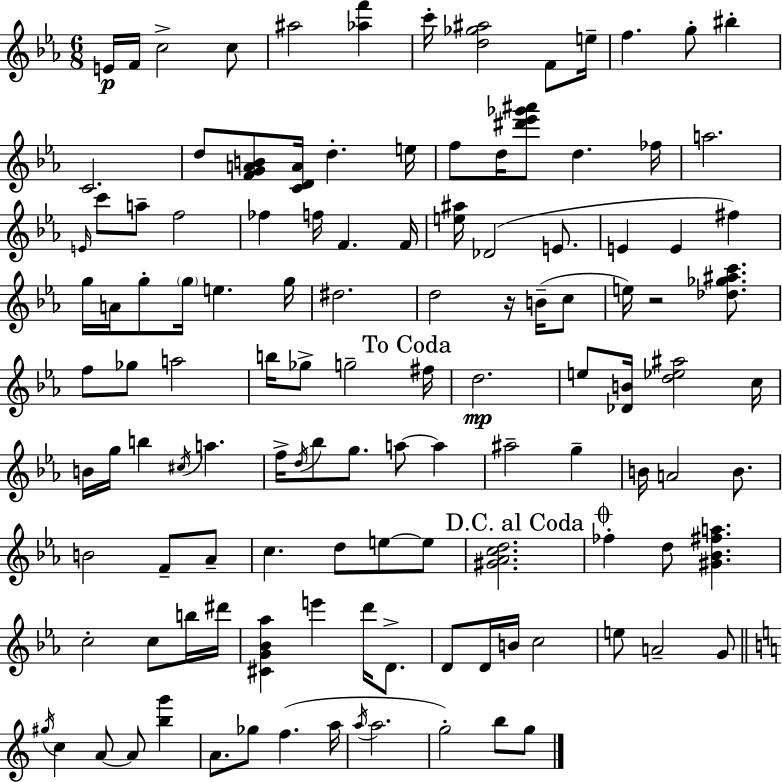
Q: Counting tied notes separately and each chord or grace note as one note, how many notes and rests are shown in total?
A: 121